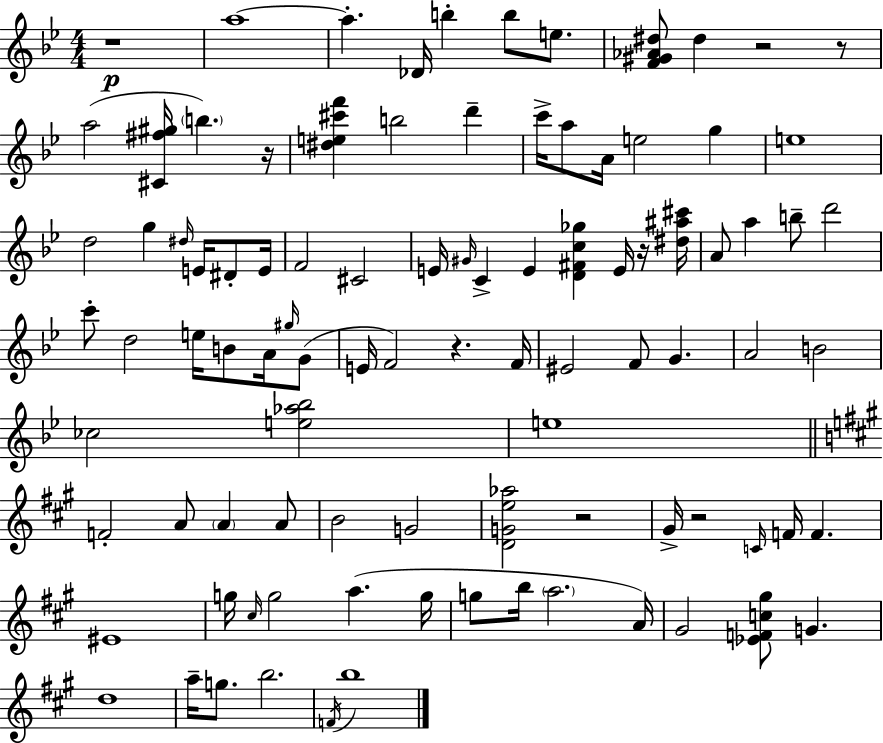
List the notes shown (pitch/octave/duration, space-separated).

R/w A5/w A5/q. Db4/s B5/q B5/e E5/e. [F4,G#4,Ab4,D#5]/e D#5/q R/h R/e A5/h [C#4,F#5,G#5]/s B5/q. R/s [D#5,E5,C#6,F6]/q B5/h D6/q C6/s A5/e A4/s E5/h G5/q E5/w D5/h G5/q {D#5/s} E4/s D#4/e E4/s F4/h C#4/h E4/s {G#4/s} C4/q E4/q [D4,F#4,C5,Gb5]/q E4/s R/s [D#5,A#5,C#6]/s A4/e A5/q B5/e D6/h C6/e D5/h E5/s B4/e A4/s {G#5/s} G4/e E4/s F4/h R/q. F4/s E#4/h F4/e G4/q. A4/h B4/h Cb5/h [E5,Ab5,Bb5]/h E5/w F4/h A4/e A4/q A4/e B4/h G4/h [D4,G4,E5,Ab5]/h R/h G#4/s R/h {C4/s} F4/s F4/q. E#4/w G5/s {C#5/s} G5/h A5/q. G5/s G5/e B5/s A5/h. A4/s G#4/h [Eb4,F4,C5,G#5]/e G4/q. D5/w A5/s G5/e. B5/h. {F4/s} B5/w